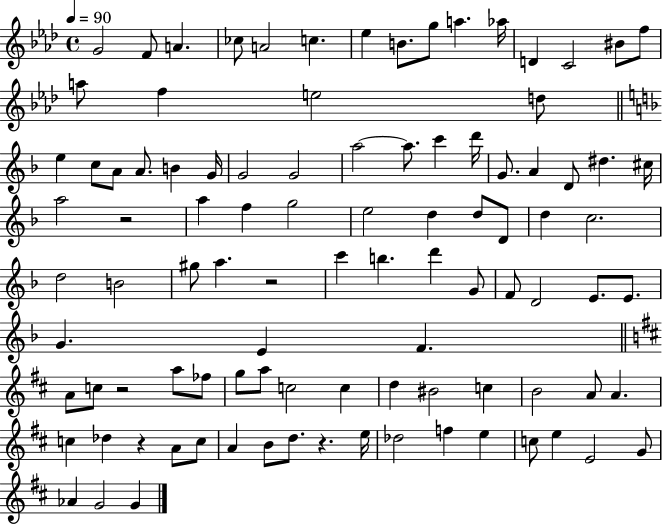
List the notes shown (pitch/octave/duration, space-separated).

G4/h F4/e A4/q. Cb5/e A4/h C5/q. Eb5/q B4/e. G5/e A5/q. Ab5/s D4/q C4/h B#4/e F5/e A5/e F5/q E5/h D5/e E5/q C5/e A4/e A4/e. B4/q G4/s G4/h G4/h A5/h A5/e. C6/q D6/s G4/e. A4/q D4/e D#5/q. C#5/s A5/h R/h A5/q F5/q G5/h E5/h D5/q D5/e D4/e D5/q C5/h. D5/h B4/h G#5/e A5/q. R/h C6/q B5/q. D6/q G4/e F4/e D4/h E4/e. E4/e. G4/q. E4/q F4/q. A4/e C5/e R/h A5/e Fb5/e G5/e A5/e C5/h C5/q D5/q B#4/h C5/q B4/h A4/e A4/q. C5/q Db5/q R/q A4/e C5/e A4/q B4/e D5/e. R/q. E5/s Db5/h F5/q E5/q C5/e E5/q E4/h G4/e Ab4/q G4/h G4/q